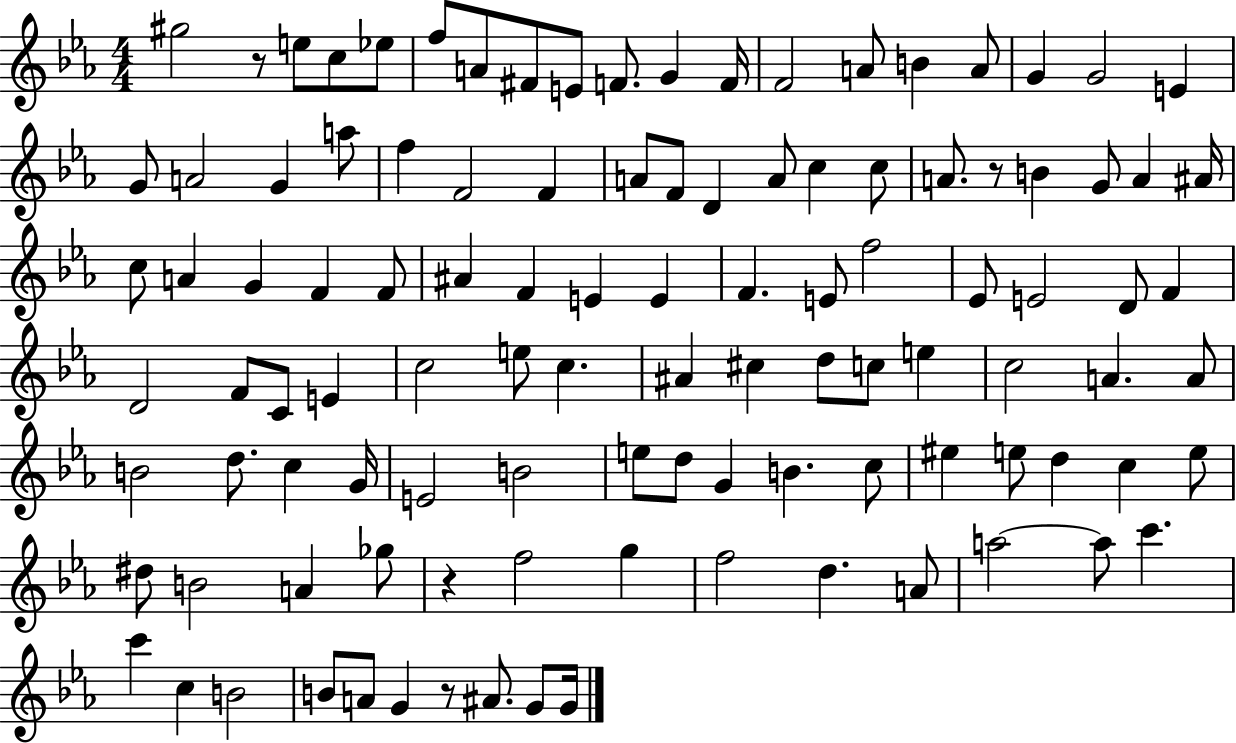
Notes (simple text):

G#5/h R/e E5/e C5/e Eb5/e F5/e A4/e F#4/e E4/e F4/e. G4/q F4/s F4/h A4/e B4/q A4/e G4/q G4/h E4/q G4/e A4/h G4/q A5/e F5/q F4/h F4/q A4/e F4/e D4/q A4/e C5/q C5/e A4/e. R/e B4/q G4/e A4/q A#4/s C5/e A4/q G4/q F4/q F4/e A#4/q F4/q E4/q E4/q F4/q. E4/e F5/h Eb4/e E4/h D4/e F4/q D4/h F4/e C4/e E4/q C5/h E5/e C5/q. A#4/q C#5/q D5/e C5/e E5/q C5/h A4/q. A4/e B4/h D5/e. C5/q G4/s E4/h B4/h E5/e D5/e G4/q B4/q. C5/e E#5/q E5/e D5/q C5/q E5/e D#5/e B4/h A4/q Gb5/e R/q F5/h G5/q F5/h D5/q. A4/e A5/h A5/e C6/q. C6/q C5/q B4/h B4/e A4/e G4/q R/e A#4/e. G4/e G4/s